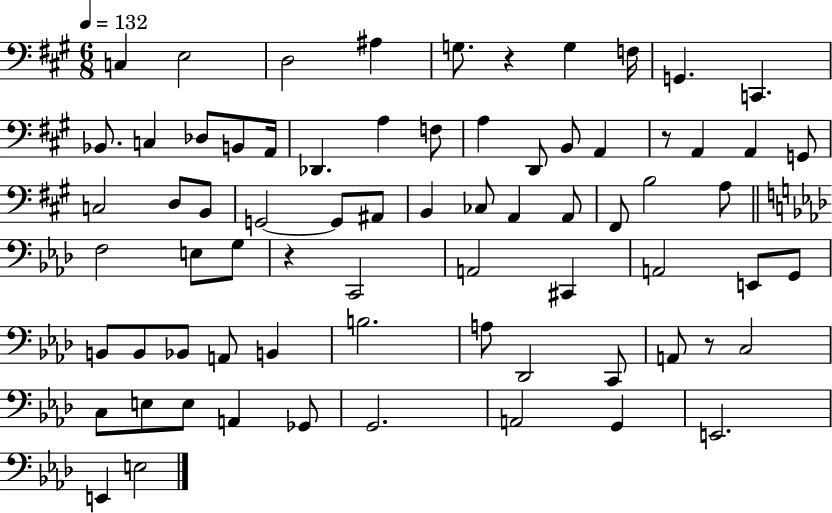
{
  \clef bass
  \numericTimeSignature
  \time 6/8
  \key a \major
  \tempo 4 = 132
  c4 e2 | d2 ais4 | g8. r4 g4 f16 | g,4. c,4. | \break bes,8. c4 des8 b,8 a,16 | des,4. a4 f8 | a4 d,8 b,8 a,4 | r8 a,4 a,4 g,8 | \break c2 d8 b,8 | g,2~ g,8 ais,8 | b,4 ces8 a,4 a,8 | fis,8 b2 a8 | \break \bar "||" \break \key aes \major f2 e8 g8 | r4 c,2 | a,2 cis,4 | a,2 e,8 g,8 | \break b,8 b,8 bes,8 a,8 b,4 | b2. | a8 des,2 c,8 | a,8 r8 c2 | \break c8 e8 e8 a,4 ges,8 | g,2. | a,2 g,4 | e,2. | \break e,4 e2 | \bar "|."
}